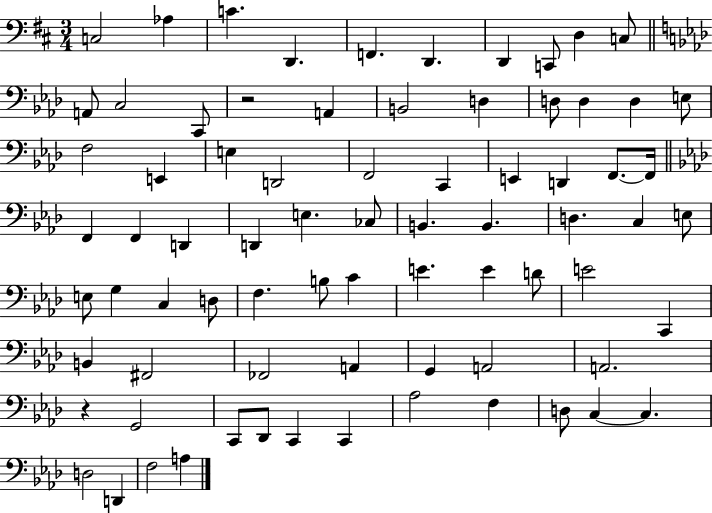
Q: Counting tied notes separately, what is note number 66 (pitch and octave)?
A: Ab3